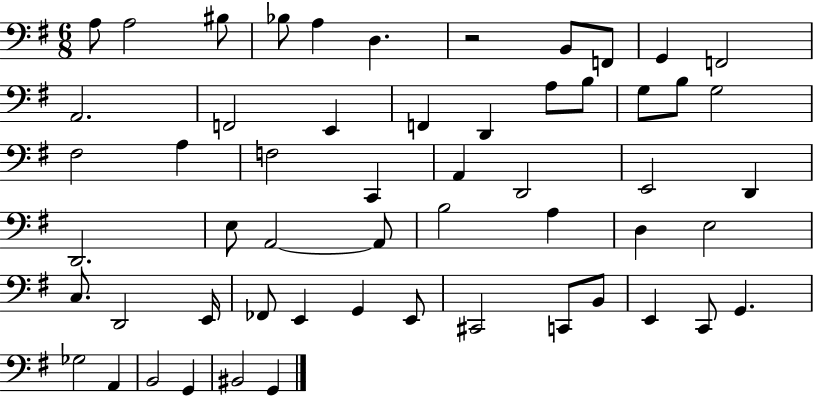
X:1
T:
M:6/8
L:1/8
K:G clef=bass
A, A,4 ^B, | _B, A,2 D,3 | z4 B,, =F,, | G,,2 =F,,4 |
A,,6 | =F,,4 E,,2 | =F,,2 D,,2 A, B, | G, B, G,4 |
F,4 A,2 | =F,4 C,,2 | A,,2 D,,4 | E,,4 D,,2 |
D,,6 | E, A,,4- A,, | B,4 A,2 | D,2 E,4 |
C,3/2 D,,4 E,,/2 | _F,, E,,2 G,,2 E,, | ^C,,4 =C,, B,, | E,,2 C,, G,,3 |
_G,4 A,,2 | B,,4 G,,2 | ^B,,4 G,,2 |]